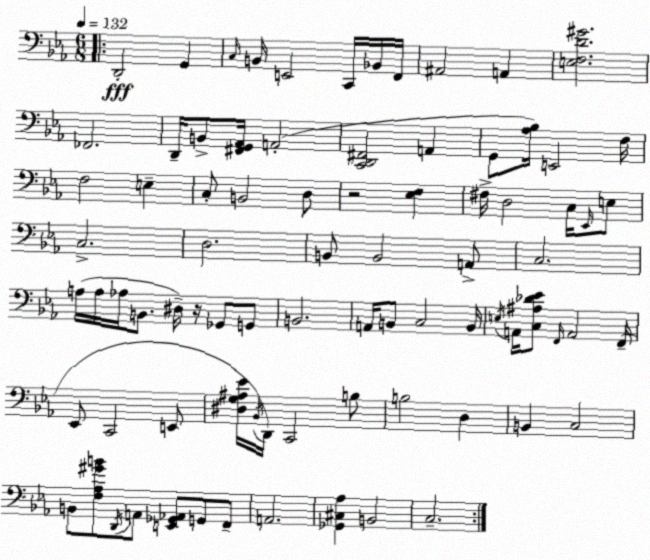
X:1
T:
M:6/8
L:1/8
Q:1/4=132
K:Cm clef=bass
|: !fff!.D,,4 G,,2 | {C,/2} =B,,/2 =E,,4 C,,/2 _B,,/2 F,,/2 | ^A,,4 =A,,2 | [=E,F,D^G]6 |
_F,,6 | !tenuto!D,,/2 !accent!=B,, [^F,,G,,A,,]/2 (.=A,,4 | [C,,D,,^F,,]4 =A,,2 | G,, [A,B,]/2) =E,,4 F,/2 |
F,4 !tenuto!=E,2 | .C, =B,,4 D, | z4 [E,F,]2 | !accent!^F,/2 D,4 C,/2 {E,,/2} =E, |
!accent!C,6 | D,6 | =B,, =B,,4 !accent!=A,, | C,6 |
(=A,/2 =A,/2 _A,/2 =B,,3/2 !tenuto!^D,/2) z/2 _G,, =G,, | =B,,6 | =A,,/2 =B,, C,4 =B,,/2 | {/=E,/2} =A,,/2 [C,^A,_D_E] {F,,/2} =A,,4 (!tenuto!F,,/2 |
E,, C,,4 =E,, | [^D,G,^A,E]/2 {/B,,/2} =D,,/2) C,,4 =B, | =B,4 D,2 | =B,,2 C,4 |
=B,, [F,A,^G=B] {/D,,/2} =A,, [=E,,_G,,_A,,] =G,, !tenuto!F,, | =A,,6 | [_G,,^C,A,]2 =B,,4 | !tenuto!C,6 :|